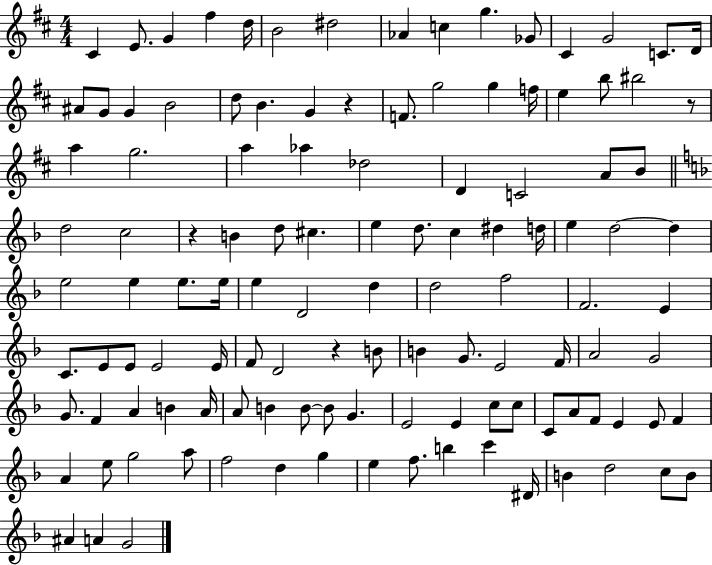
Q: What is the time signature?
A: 4/4